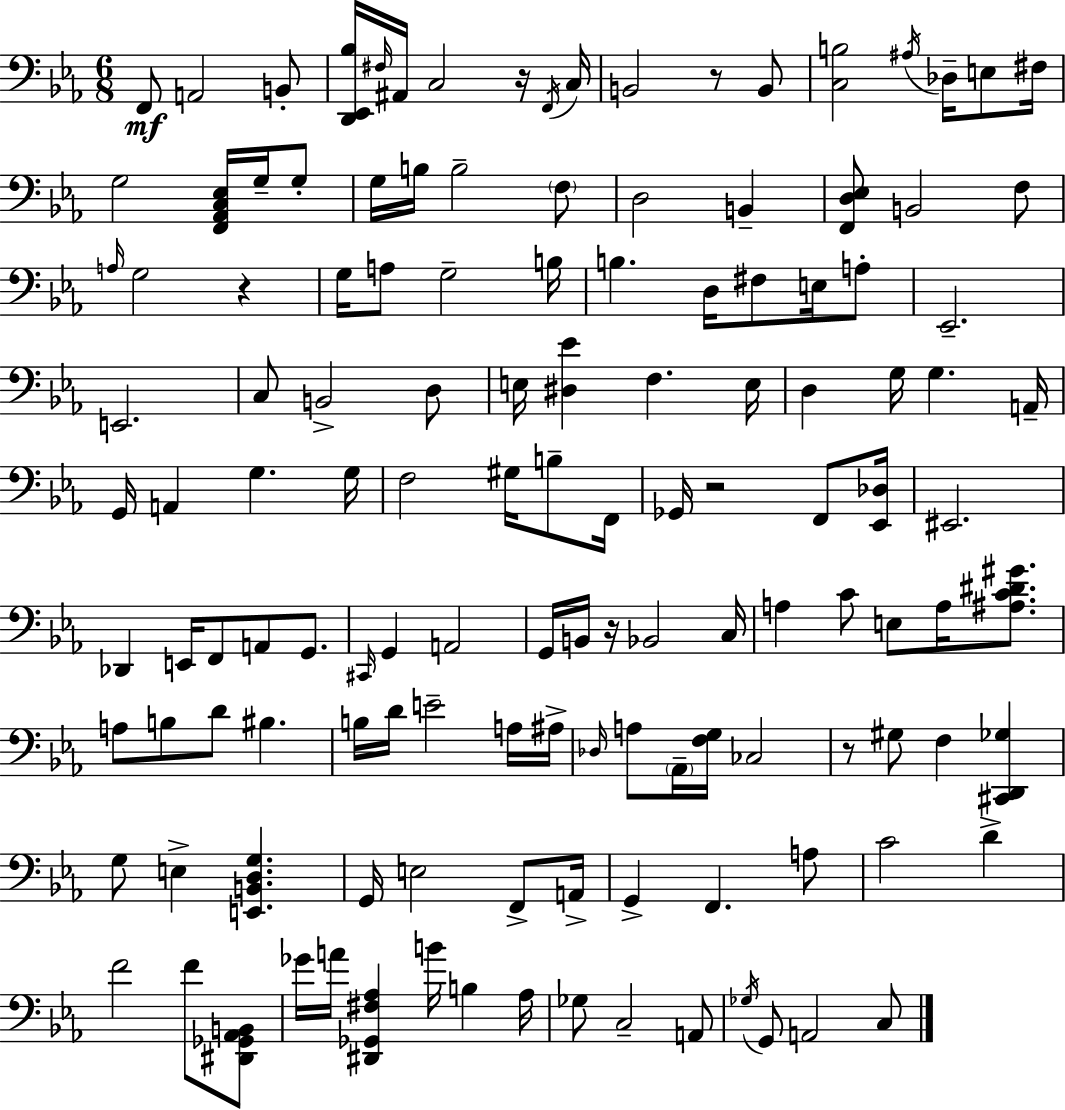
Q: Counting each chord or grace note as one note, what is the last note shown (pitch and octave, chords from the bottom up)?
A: C3